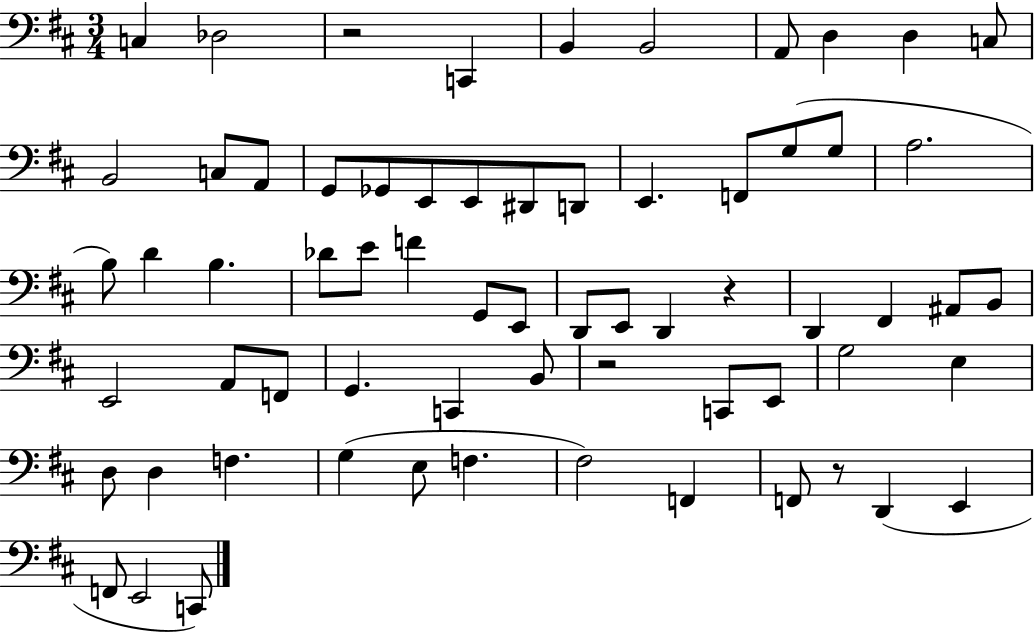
{
  \clef bass
  \numericTimeSignature
  \time 3/4
  \key d \major
  c4 des2 | r2 c,4 | b,4 b,2 | a,8 d4 d4 c8 | \break b,2 c8 a,8 | g,8 ges,8 e,8 e,8 dis,8 d,8 | e,4. f,8 g8( g8 | a2. | \break b8) d'4 b4. | des'8 e'8 f'4 g,8 e,8 | d,8 e,8 d,4 r4 | d,4 fis,4 ais,8 b,8 | \break e,2 a,8 f,8 | g,4. c,4 b,8 | r2 c,8 e,8 | g2 e4 | \break d8 d4 f4. | g4( e8 f4. | fis2) f,4 | f,8 r8 d,4( e,4 | \break f,8 e,2 c,8) | \bar "|."
}